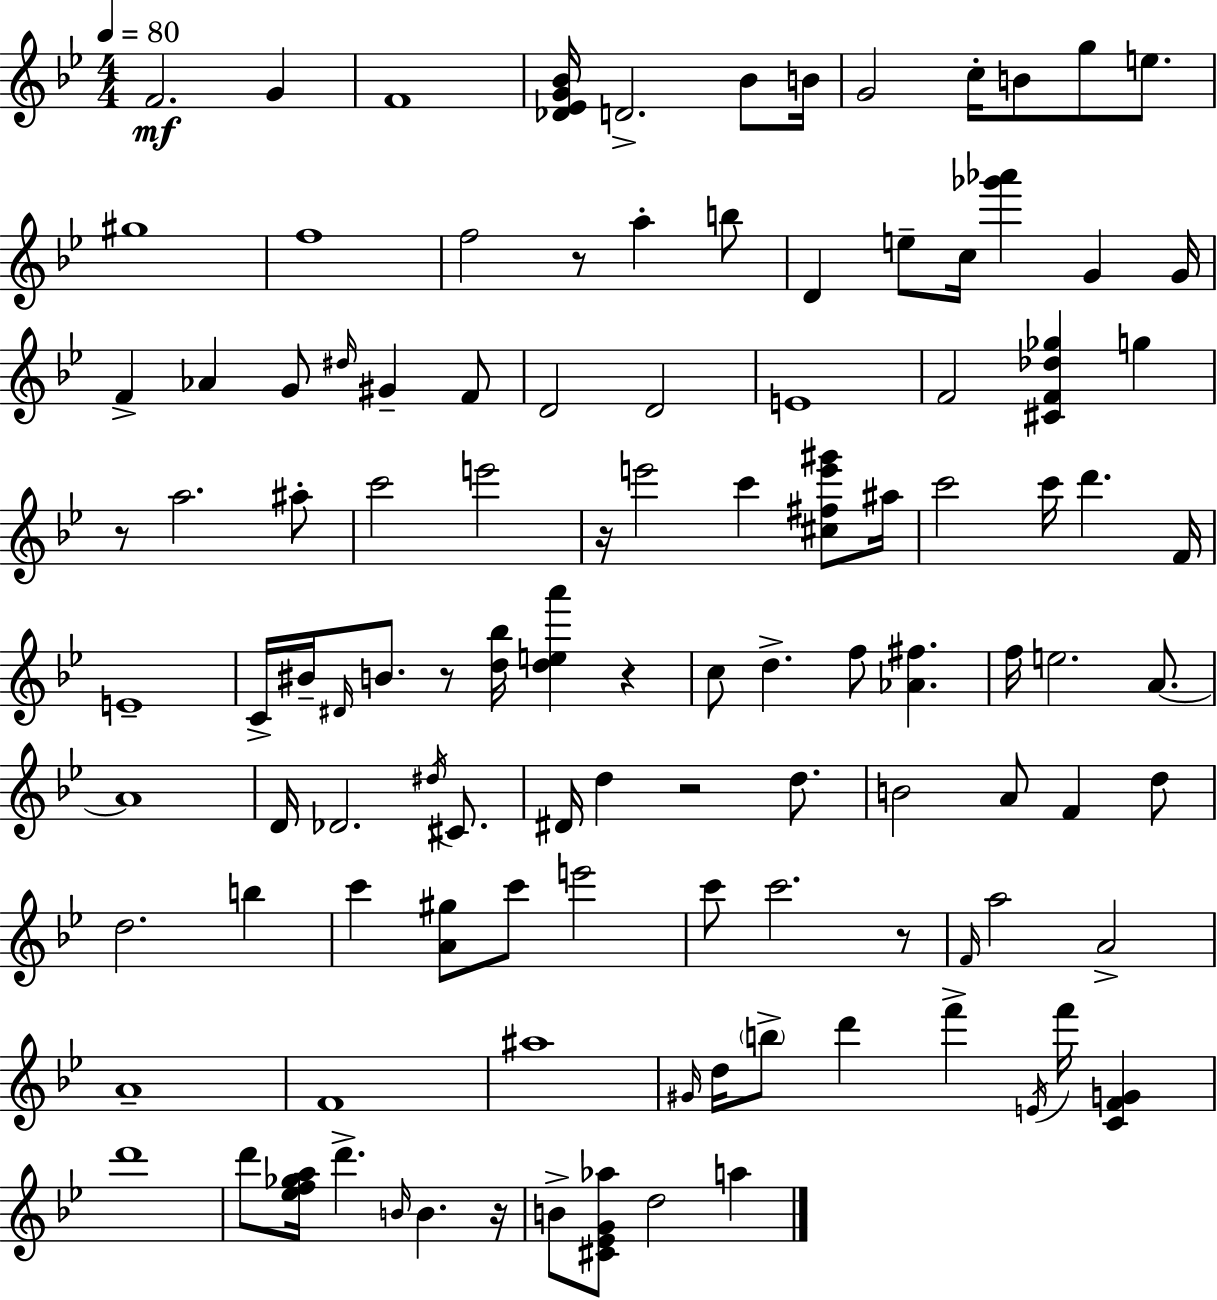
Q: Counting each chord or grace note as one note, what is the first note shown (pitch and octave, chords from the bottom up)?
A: F4